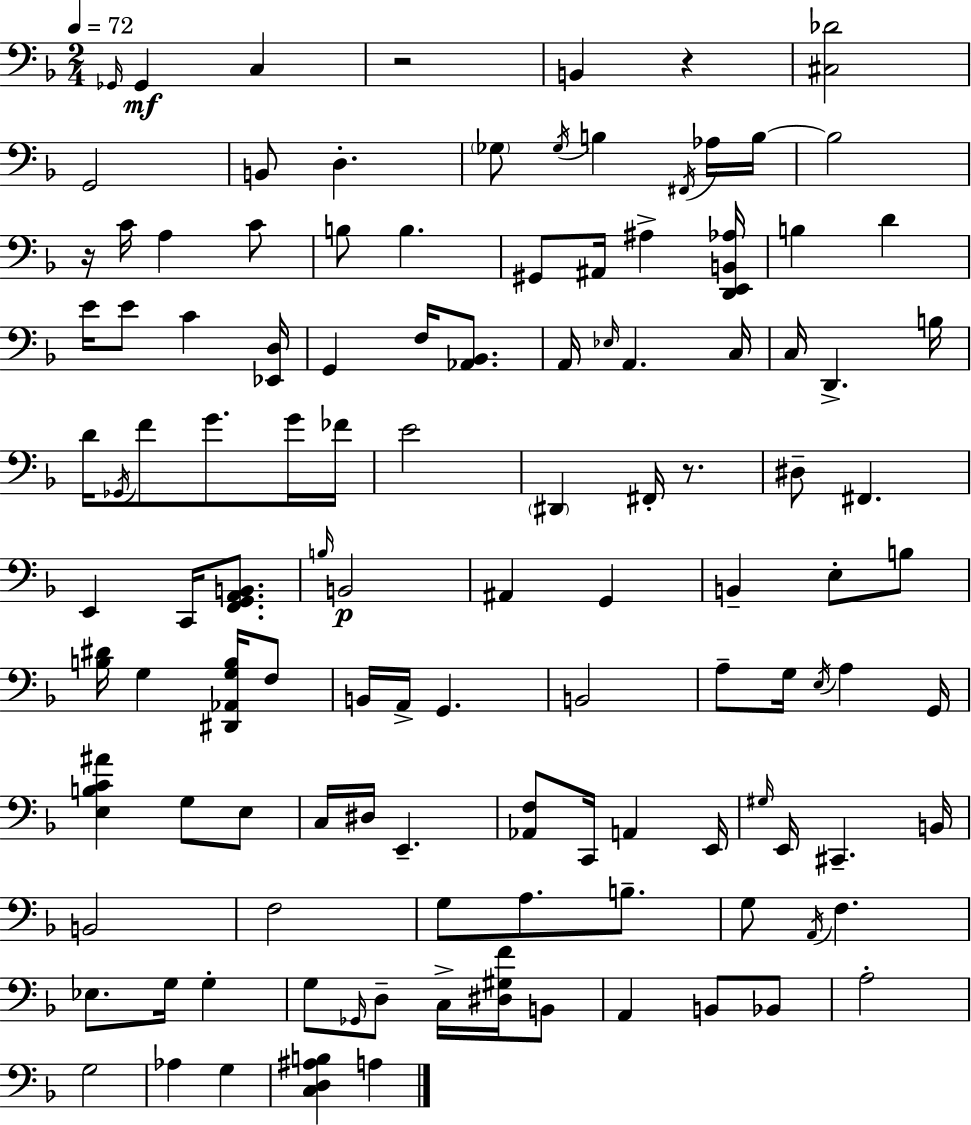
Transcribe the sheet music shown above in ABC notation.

X:1
T:
M:2/4
L:1/8
Q:1/4=72
K:Dm clef=bass
{_G,,/2} !mf!_G,,2 C,2 | z4 | =B,,2 z2 | [^C,_D]4 |
G,,4 | =B,, .D,3 | _G, {/_G,/2} =B,2 {/^F,,/2} _A,/2 =B,/2- | =B,4 |
z/2 C/2 A,2 C | =B, =B,3 | ^G,, ^A,,/2 !accent!^A,2 [D,,E,,=B,,_A,]/2 | =B,2 D2 |
E/2 E C2 [_E,,D,]/2 | G,,2 F,/2 [_A,,B,,]3/2 | A,,/2 {_E,/2} A,,3 C,/2 | C,/2 !accent!D,,3 =B,/2 |
D/2 {/_G,,/2} F =G3/2 =G/2 _F/2 | E4 | ^D,,2 .^F,,/2 z3/2 | !tenuto!^D, ^F,,3 |
E,,2 C,,/2 [F,,G,,A,,=B,,]3/2 | {=B,/2} !p!=B,,4 | ^A,,2 G,,2 | !tenuto!=B,,2 .E, =B, |
[=B,^D]/2 G,2 [^D,,_A,,G,=B,]/2 F, | =B,,/2 !accent!A,,/2 G,,3 | =B,,4 | !tenuto!A, G,/2 {/E,/2} A,2 G,,/2 |
[E,=B,C^A]2 G, E, | C,/2 ^D,/2 !tenuto!E,,3 | [_A,,F,] C,,/2 =A,,2 E,,/2 | {^G,/2} E,,/2 !tenuto!^C,,3 =B,,/2 |
=B,,4 | F,4 | G, A,3/2 !tenuto!=B,3/2 | G, {/A,,/2} F,3 |
_E,3/2 G,/2 .G,2 | G, {_G,,/2} !tenuto!D, !accent!C,/2 [^D,^G,F]/2 =B,, | A,,2 =B,, _B,, | .A,4 |
G,4 | _A,2 G,2 | [C,D,^A,=B,]2 =A,2 |]